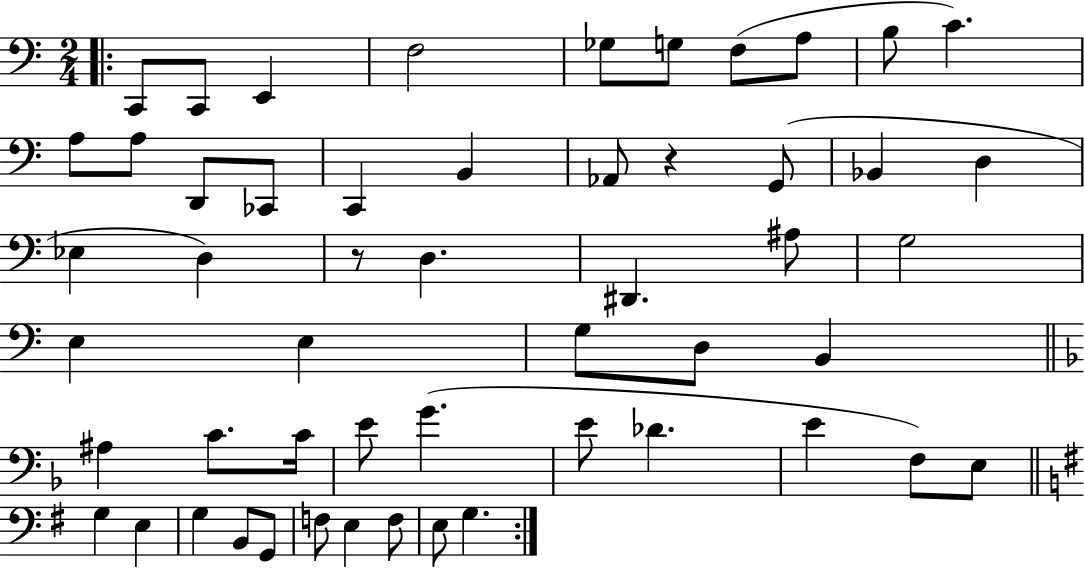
{
  \clef bass
  \numericTimeSignature
  \time 2/4
  \key c \major
  \repeat volta 2 { \bar ".|:" c,8 c,8 e,4 | f2 | ges8 g8 f8( a8 | b8 c'4.) | \break a8 a8 d,8 ces,8 | c,4 b,4 | aes,8 r4 g,8( | bes,4 d4 | \break ees4 d4) | r8 d4. | dis,4. ais8 | g2 | \break e4 e4 | g8 d8 b,4 | \bar "||" \break \key f \major ais4 c'8. c'16 | e'8 g'4.( | e'8 des'4. | e'4 f8) e8 | \break \bar "||" \break \key g \major g4 e4 | g4 b,8 g,8 | f8 e4 f8 | e8 g4. | \break }
}